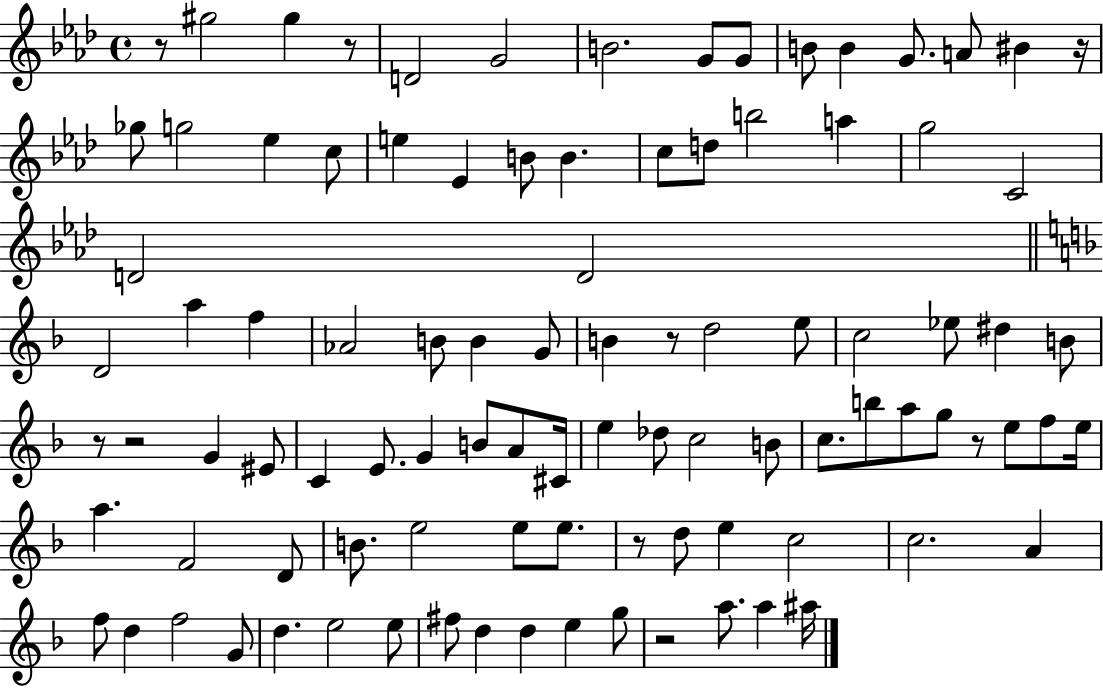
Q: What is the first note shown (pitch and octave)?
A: G#5